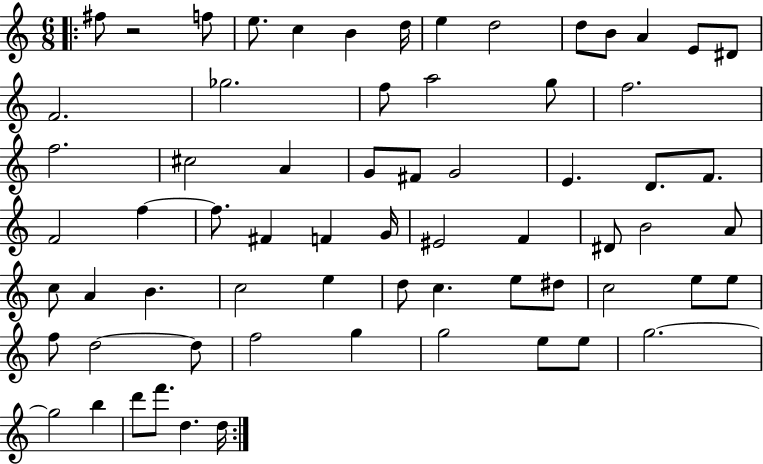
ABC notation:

X:1
T:
M:6/8
L:1/8
K:C
|: ^f z4 =f | e3/2 c2 B2 d/2 | e2 d4 | d B A2 E ^D |
F6 | _g6 | f a4 g | f6 |
f6 | ^c4 A2 | G ^F G4 | E3 D3/2 F3/2 |
F4 f2- | f3/2 ^F2 =F2 G/2 | ^E4 F2 | ^D B4 A |
c A2 B3 | c4 e2 | d c3 e ^d | c4 e e |
f d4- d | f4 g2 | g4 e e | g6- |
g4 b2 | d' f'3/2 d3 d/2 :|